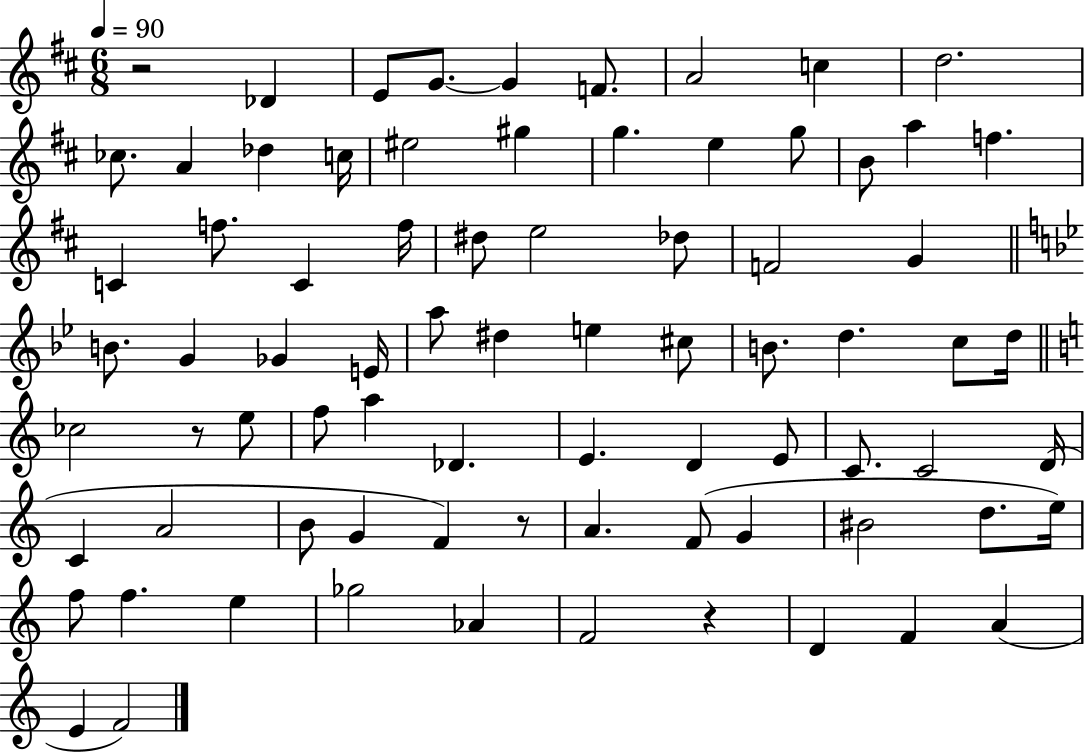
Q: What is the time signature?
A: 6/8